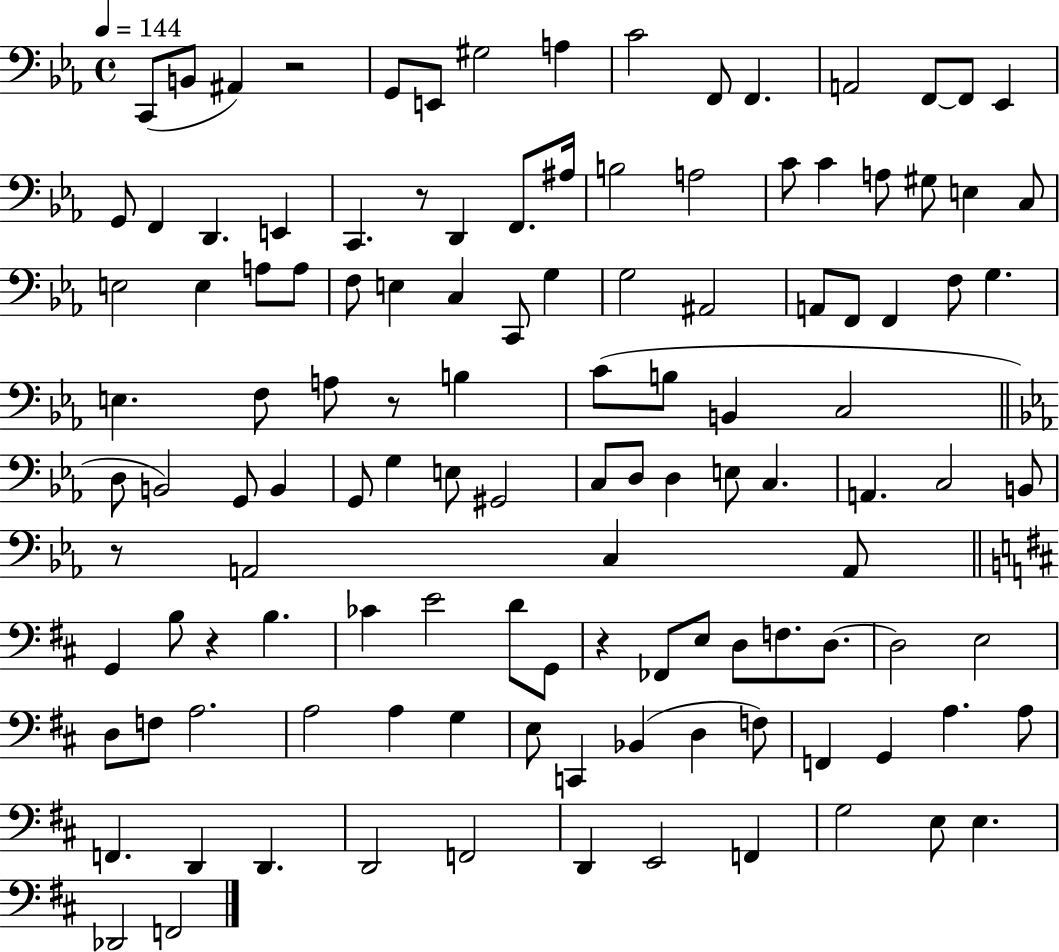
C2/e B2/e A#2/q R/h G2/e E2/e G#3/h A3/q C4/h F2/e F2/q. A2/h F2/e F2/e Eb2/q G2/e F2/q D2/q. E2/q C2/q. R/e D2/q F2/e. A#3/s B3/h A3/h C4/e C4/q A3/e G#3/e E3/q C3/e E3/h E3/q A3/e A3/e F3/e E3/q C3/q C2/e G3/q G3/h A#2/h A2/e F2/e F2/q F3/e G3/q. E3/q. F3/e A3/e R/e B3/q C4/e B3/e B2/q C3/h D3/e B2/h G2/e B2/q G2/e G3/q E3/e G#2/h C3/e D3/e D3/q E3/e C3/q. A2/q. C3/h B2/e R/e A2/h C3/q A2/e G2/q B3/e R/q B3/q. Cb4/q E4/h D4/e G2/e R/q Fb2/e E3/e D3/e F3/e. D3/e. D3/h E3/h D3/e F3/e A3/h. A3/h A3/q G3/q E3/e C2/q Bb2/q D3/q F3/e F2/q G2/q A3/q. A3/e F2/q. D2/q D2/q. D2/h F2/h D2/q E2/h F2/q G3/h E3/e E3/q. Db2/h F2/h